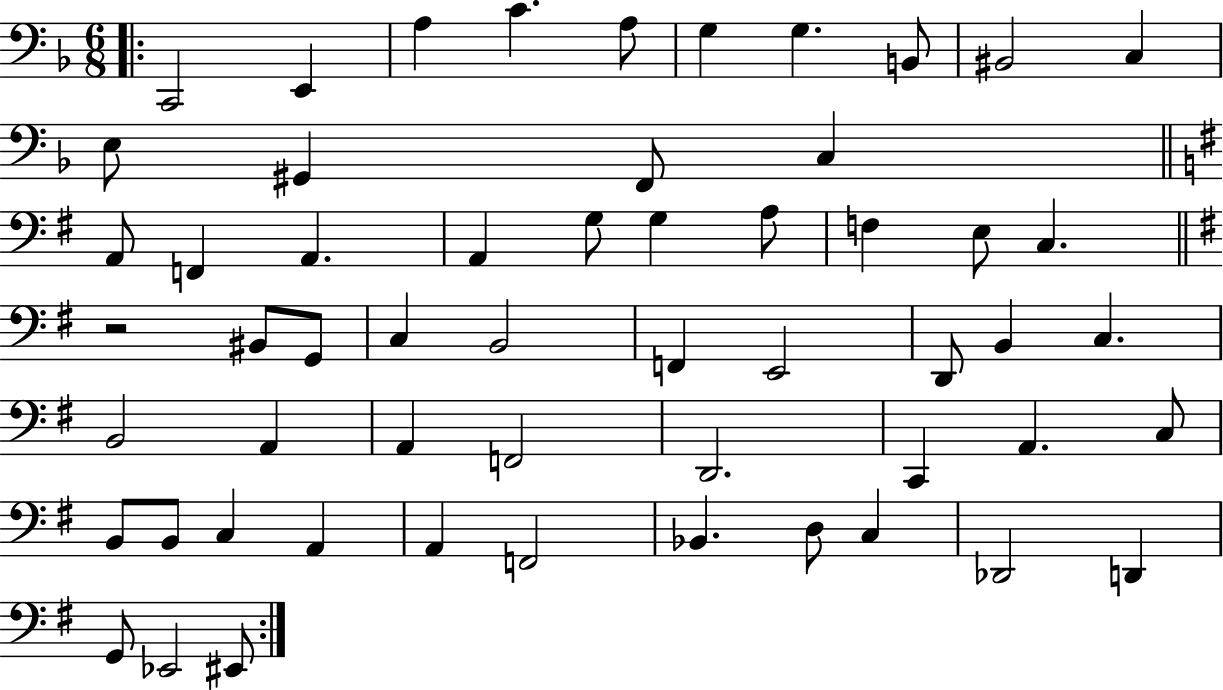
X:1
T:
M:6/8
L:1/8
K:F clef=bass
|: C,,4 E,,2 | A,2 C3 A, | G,2 G,3 =B,, | ^B,,4 C,2 |
E, ^G,,2 F,, C,2 ||
K:G clef=bass
A,, =F,,2 A,,3 | A,,2 G, G,2 A, | =F,2 E, C,3 ||
K:G clef=bass
z4 ^B,, G,, | C,2 B,,4 | =F,,2 E,,4 | D,, B,,2 C,3 |
B,,4 A,,2 | A,,2 =F,,4 | D,,6 | C,,2 A,,3 C, |
B,, B,, C,2 A,,2 | A,,2 =F,,4 | _B,,3 D, C,2 | _D,,4 =D,,2 |
G,, _E,,4 ^E,, :|